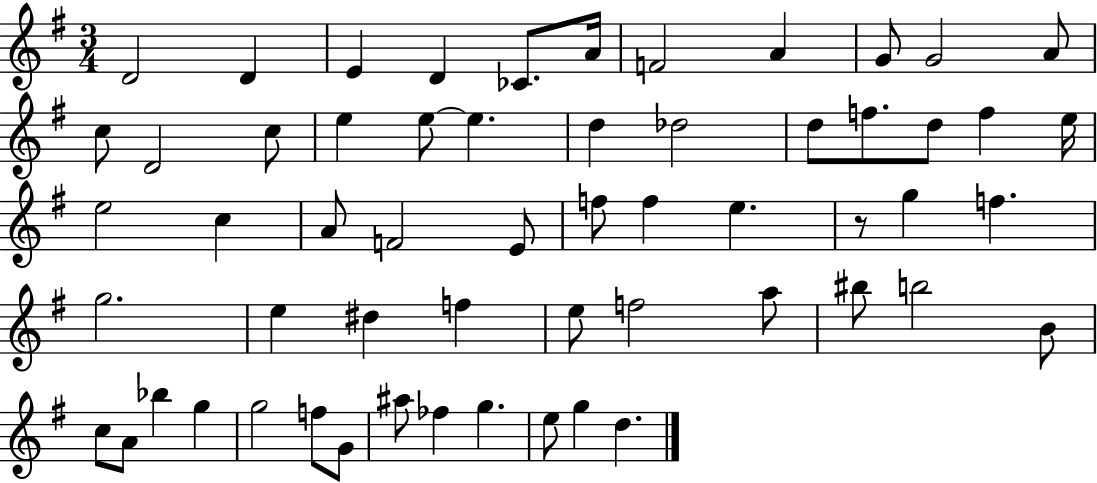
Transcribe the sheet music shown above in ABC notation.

X:1
T:
M:3/4
L:1/8
K:G
D4 D2 | E2 D2 _C3/2 A/2 | =F4 A2 | G G4 A |
c D4 c | e2 e- e3 | d2 _d4 | d =f3/2 d =f2 e/2 |
e4 c2 | A =F4 E | =f =f2 e3 | z g2 =f3 |
g6 | e2 ^d2 =f2 | e =f4 a | ^b =b4 =B |
c A _b2 g2 | g4 =f G | ^a _f2 g3 | e g2 d3 |]